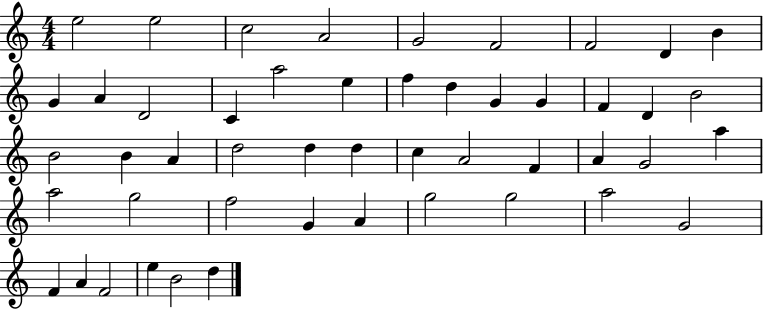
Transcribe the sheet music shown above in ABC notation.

X:1
T:
M:4/4
L:1/8
K:C
e4 e4 | c4 A4 | G4 F4 | F4 D2 B2 |
G2 A2 D4 | C2 a4 e2 | f2 d2 G2 G2 | F2 D2 B4 |
B4 B2 A2 | d4 d2 d2 | c2 A4 F2 | A2 G4 a2 |
a4 g4 | f4 G2 A2 | g4 g4 | a4 G4 |
F2 A2 F4 | e2 B4 d2 |]